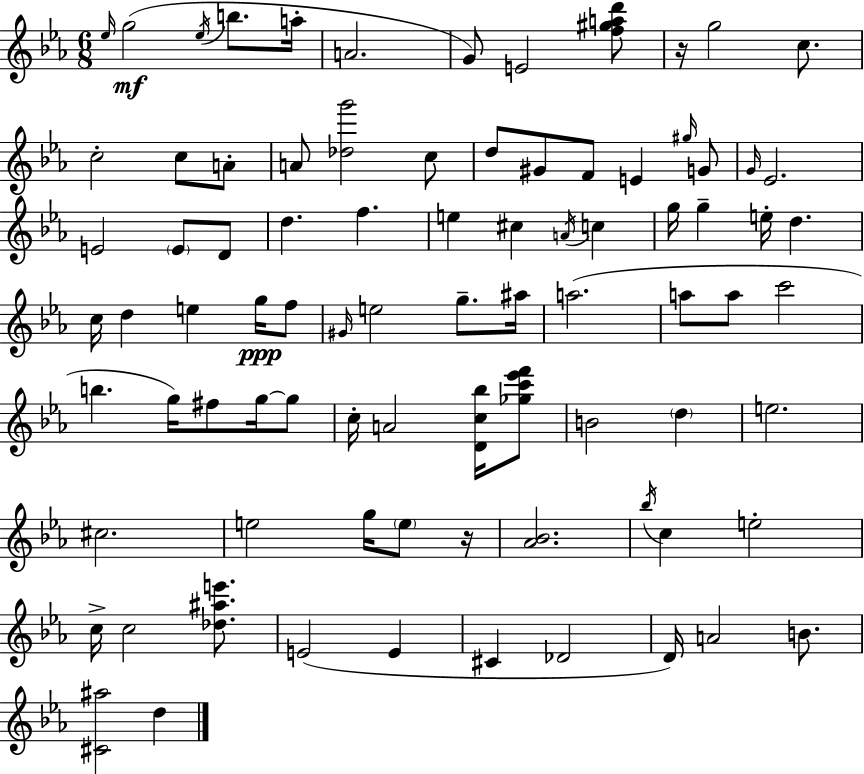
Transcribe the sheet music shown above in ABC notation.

X:1
T:
M:6/8
L:1/8
K:Eb
{e/2} (!mf!g4 {/e/2} =b3/2 .=a/2 | =A6 | G) =E4 [f^g=ad'] | z/2 g4 c3/2 |
.c4 c .=A | =A [_dg']4 c | d ^G F =E2 {^g/2} =G | {G/2} E6 |
=E4 =E D | d3 f3 | =e2 ^c2 {/=A/2} =c2 | g/2 !tenuto!g2 .=e/2 d3 |
c/2 d2 =e2 !ppp!g/2 f | {^G/2} =e4 !tenuto!=g3/2 ^a/2 | (=a6 | =a =a c'4 |
=b3 g/2) ^f g/2- g | .c/2 =A4 [Dcb]/2 [_gc'e'f'] | =B4 d2 | =e6 |
^c6 | =e4 g/2 =e z/2 | [AB]6 | {/b/2} c2 .=e4 |
!accent!c/2 c4 [_d^a=e']3/2 | (=E4 =E2 | ^C2 _D4 | D/2) =A4 =B3/2 |
[^C^a]4 d2 |]